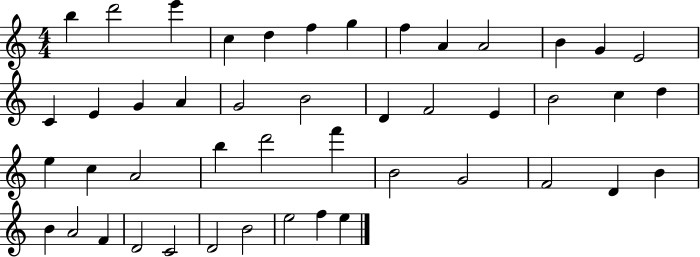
B5/q D6/h E6/q C5/q D5/q F5/q G5/q F5/q A4/q A4/h B4/q G4/q E4/h C4/q E4/q G4/q A4/q G4/h B4/h D4/q F4/h E4/q B4/h C5/q D5/q E5/q C5/q A4/h B5/q D6/h F6/q B4/h G4/h F4/h D4/q B4/q B4/q A4/h F4/q D4/h C4/h D4/h B4/h E5/h F5/q E5/q